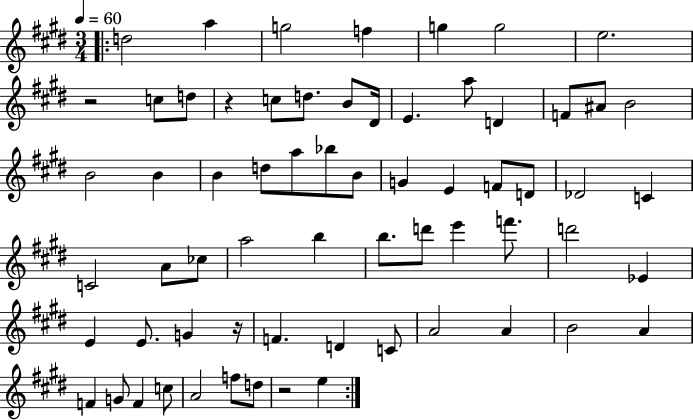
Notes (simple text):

D5/h A5/q G5/h F5/q G5/q G5/h E5/h. R/h C5/e D5/e R/q C5/e D5/e. B4/e D#4/s E4/q. A5/e D4/q F4/e A#4/e B4/h B4/h B4/q B4/q D5/e A5/e Bb5/e B4/e G4/q E4/q F4/e D4/e Db4/h C4/q C4/h A4/e Cb5/e A5/h B5/q B5/e. D6/e E6/q F6/e. D6/h Eb4/q E4/q E4/e. G4/q R/s F4/q. D4/q C4/e A4/h A4/q B4/h A4/q F4/q G4/e F4/q C5/e A4/h F5/e D5/e R/h E5/q